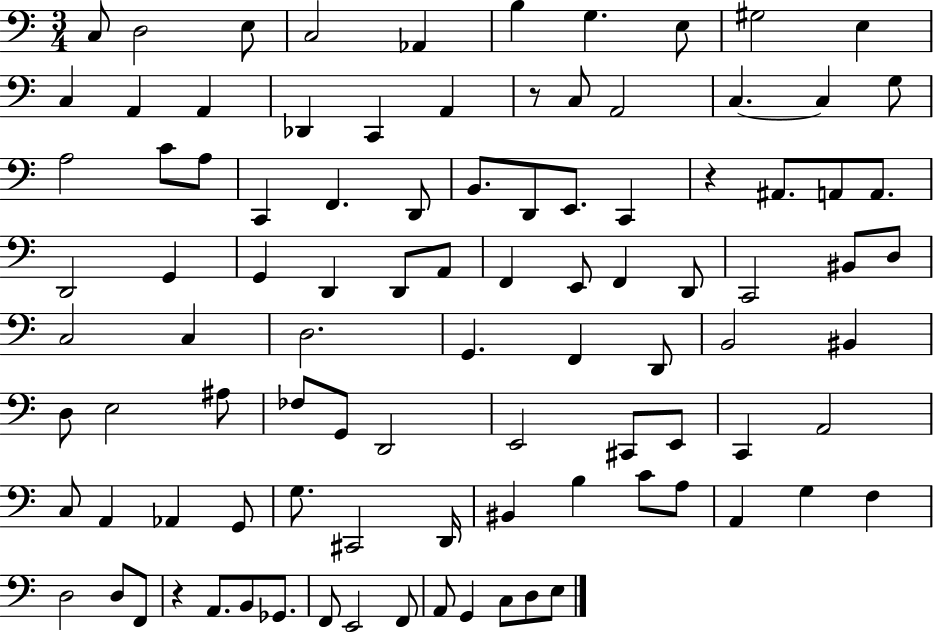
{
  \clef bass
  \numericTimeSignature
  \time 3/4
  \key c \major
  c8 d2 e8 | c2 aes,4 | b4 g4. e8 | gis2 e4 | \break c4 a,4 a,4 | des,4 c,4 a,4 | r8 c8 a,2 | c4.~ c4 g8 | \break a2 c'8 a8 | c,4 f,4. d,8 | b,8. d,8 e,8. c,4 | r4 ais,8. a,8 a,8. | \break d,2 g,4 | g,4 d,4 d,8 a,8 | f,4 e,8 f,4 d,8 | c,2 bis,8 d8 | \break c2 c4 | d2. | g,4. f,4 d,8 | b,2 bis,4 | \break d8 e2 ais8 | fes8 g,8 d,2 | e,2 cis,8 e,8 | c,4 a,2 | \break c8 a,4 aes,4 g,8 | g8. cis,2 d,16 | bis,4 b4 c'8 a8 | a,4 g4 f4 | \break d2 d8 f,8 | r4 a,8. b,8 ges,8. | f,8 e,2 f,8 | a,8 g,4 c8 d8 e8 | \break \bar "|."
}